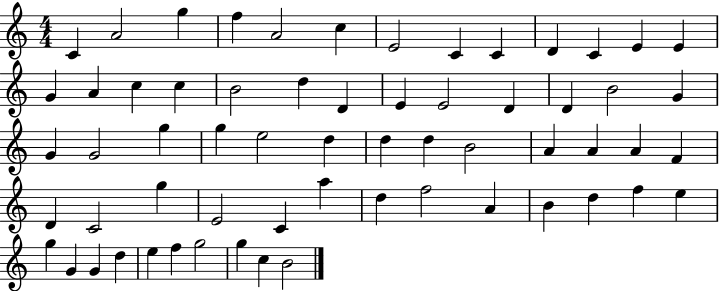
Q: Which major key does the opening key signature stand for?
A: C major